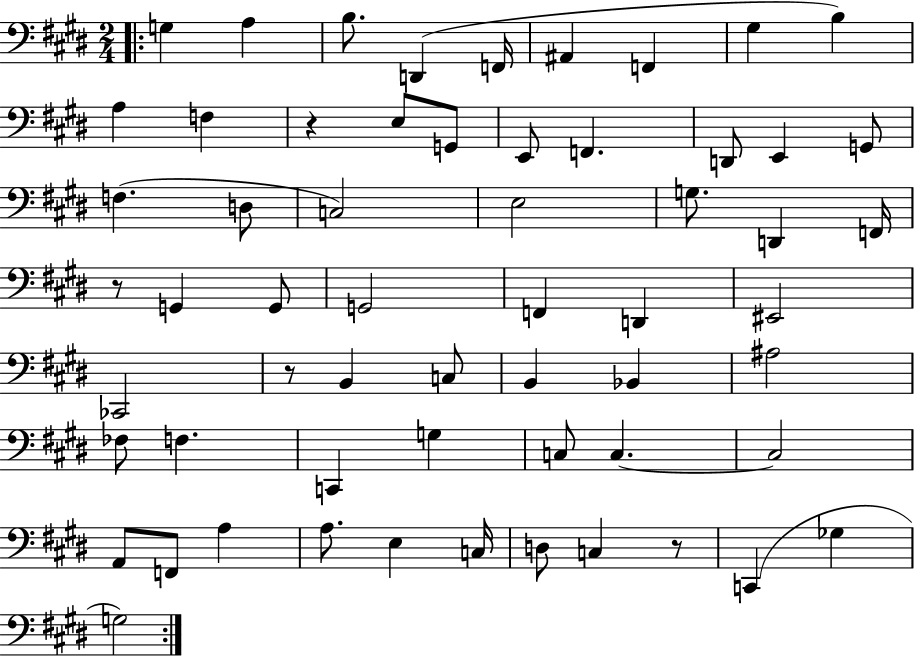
G3/q A3/q B3/e. D2/q F2/s A#2/q F2/q G#3/q B3/q A3/q F3/q R/q E3/e G2/e E2/e F2/q. D2/e E2/q G2/e F3/q. D3/e C3/h E3/h G3/e. D2/q F2/s R/e G2/q G2/e G2/h F2/q D2/q E#2/h Cb2/h R/e B2/q C3/e B2/q Bb2/q A#3/h Fb3/e F3/q. C2/q G3/q C3/e C3/q. C3/h A2/e F2/e A3/q A3/e. E3/q C3/s D3/e C3/q R/e C2/q Gb3/q G3/h